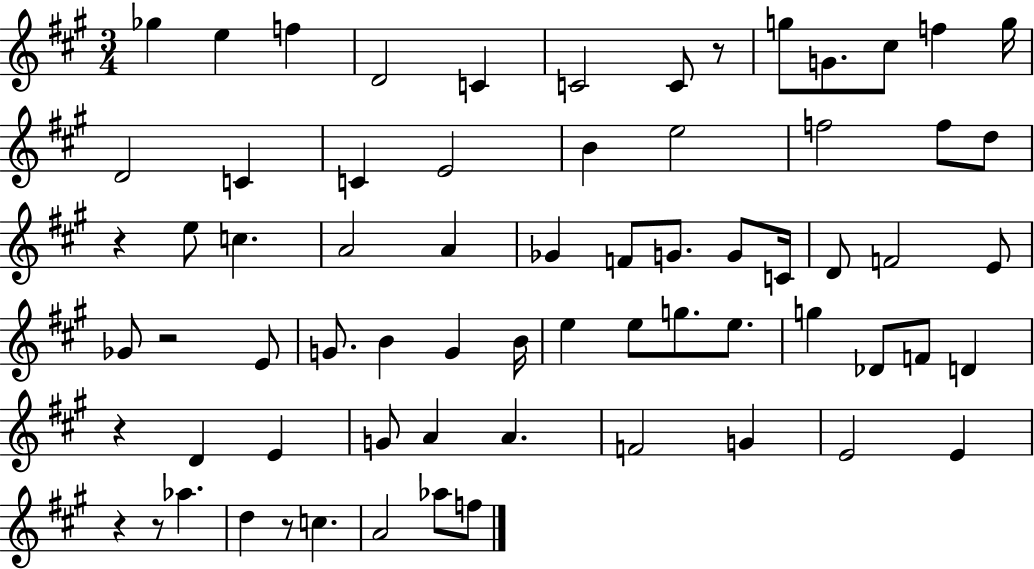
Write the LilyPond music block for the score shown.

{
  \clef treble
  \numericTimeSignature
  \time 3/4
  \key a \major
  ges''4 e''4 f''4 | d'2 c'4 | c'2 c'8 r8 | g''8 g'8. cis''8 f''4 g''16 | \break d'2 c'4 | c'4 e'2 | b'4 e''2 | f''2 f''8 d''8 | \break r4 e''8 c''4. | a'2 a'4 | ges'4 f'8 g'8. g'8 c'16 | d'8 f'2 e'8 | \break ges'8 r2 e'8 | g'8. b'4 g'4 b'16 | e''4 e''8 g''8. e''8. | g''4 des'8 f'8 d'4 | \break r4 d'4 e'4 | g'8 a'4 a'4. | f'2 g'4 | e'2 e'4 | \break r4 r8 aes''4. | d''4 r8 c''4. | a'2 aes''8 f''8 | \bar "|."
}